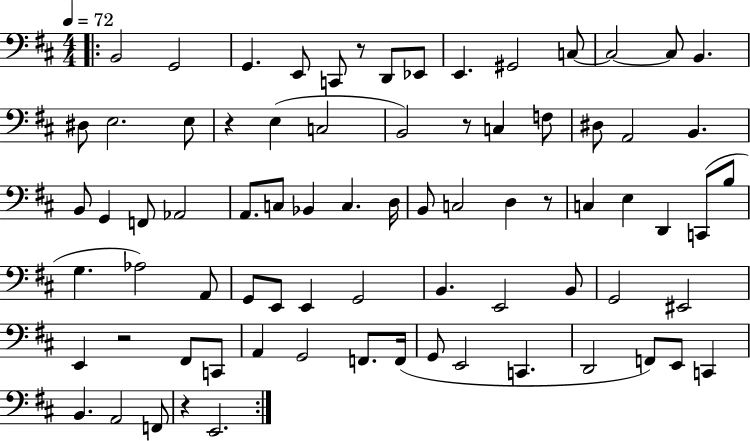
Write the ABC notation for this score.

X:1
T:
M:4/4
L:1/8
Q:1/4=72
K:D clef=bass
|: B,,4 G,,4 | G,,3 E,, =C,, z D,, _E,, | E,,3 ^G,,4 =C,- | =C,4- =C, B,,3 |
^D, E,6 E, | z2 (E,2 =C,4 | B,,4) z =C,2 =F, | ^D, A,,4 B,,3 |
B,, G,,2 =F,, _A,,4 | A,,3/2 =C, _B,,2 =C,3 D,/2 | B,, =C,4 D,2 z | =C,2 E,2 D,,2 (=C,, B, |
G,3 _A,4) =A,, | G,, E,, E,,2 G,,4 | B,,3 E,,4 B,, | G,,4 ^E,,4 |
E,,2 z4 F,, =C,, | A,,2 G,,4 =F,,3/2 (=F,,/2 | G,, E,,4 =C,,3 | D,,4 =F,,) E,, =C,,2 |
B,,3 A,,4 =F,, | z2 E,,6 :|